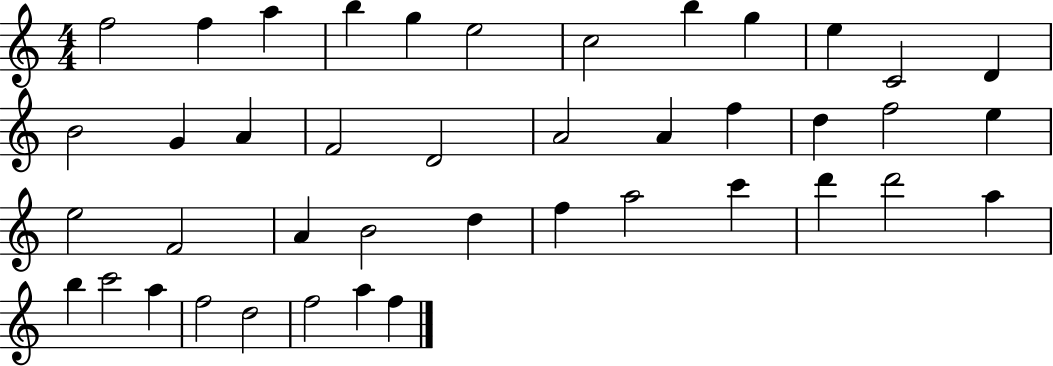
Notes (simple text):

F5/h F5/q A5/q B5/q G5/q E5/h C5/h B5/q G5/q E5/q C4/h D4/q B4/h G4/q A4/q F4/h D4/h A4/h A4/q F5/q D5/q F5/h E5/q E5/h F4/h A4/q B4/h D5/q F5/q A5/h C6/q D6/q D6/h A5/q B5/q C6/h A5/q F5/h D5/h F5/h A5/q F5/q